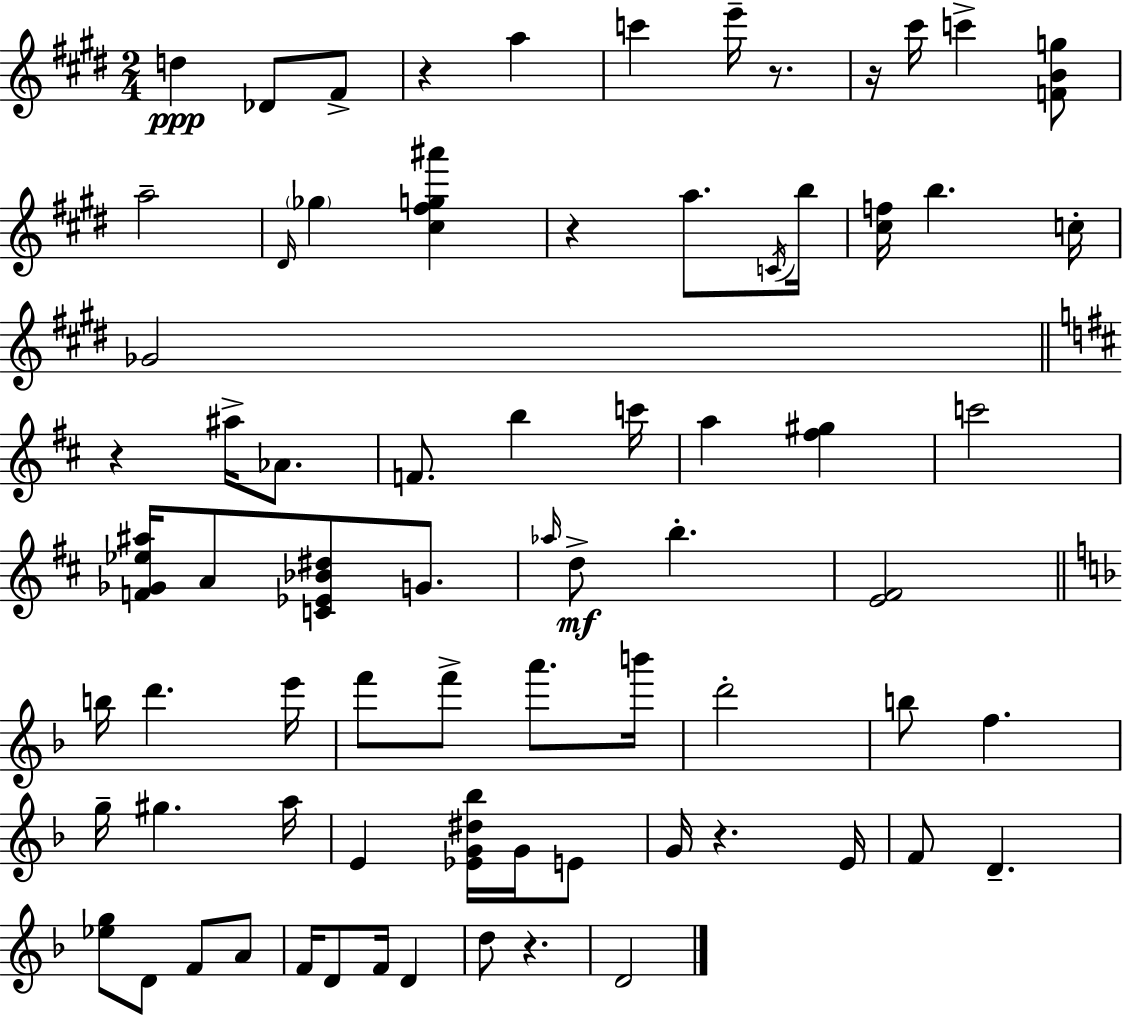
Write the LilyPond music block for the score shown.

{
  \clef treble
  \numericTimeSignature
  \time 2/4
  \key e \major
  d''4\ppp des'8 fis'8-> | r4 a''4 | c'''4 e'''16-- r8. | r16 cis'''16 c'''4-> <f' b' g''>8 | \break a''2-- | \grace { dis'16 } \parenthesize ges''4 <cis'' fis'' g'' ais'''>4 | r4 a''8. \acciaccatura { c'16 } b''16 | <cis'' f''>16 b''4. c''16-. | \break ges'2 | \bar "||" \break \key b \minor r4 ais''16-> aes'8. | f'8. b''4 c'''16 | a''4 <fis'' gis''>4 | c'''2 | \break <f' ges' ees'' ais''>16 a'8 <c' ees' bes' dis''>8 g'8. | \grace { aes''16 }\mf d''8-> b''4.-. | <e' fis'>2 | \bar "||" \break \key f \major b''16 d'''4. e'''16 | f'''8 f'''8-> a'''8. b'''16 | d'''2-. | b''8 f''4. | \break g''16-- gis''4. a''16 | e'4 <ees' g' dis'' bes''>16 g'16 e'8 | g'16 r4. e'16 | f'8 d'4.-- | \break <ees'' g''>8 d'8 f'8 a'8 | f'16 d'8 f'16 d'4 | d''8 r4. | d'2 | \break \bar "|."
}